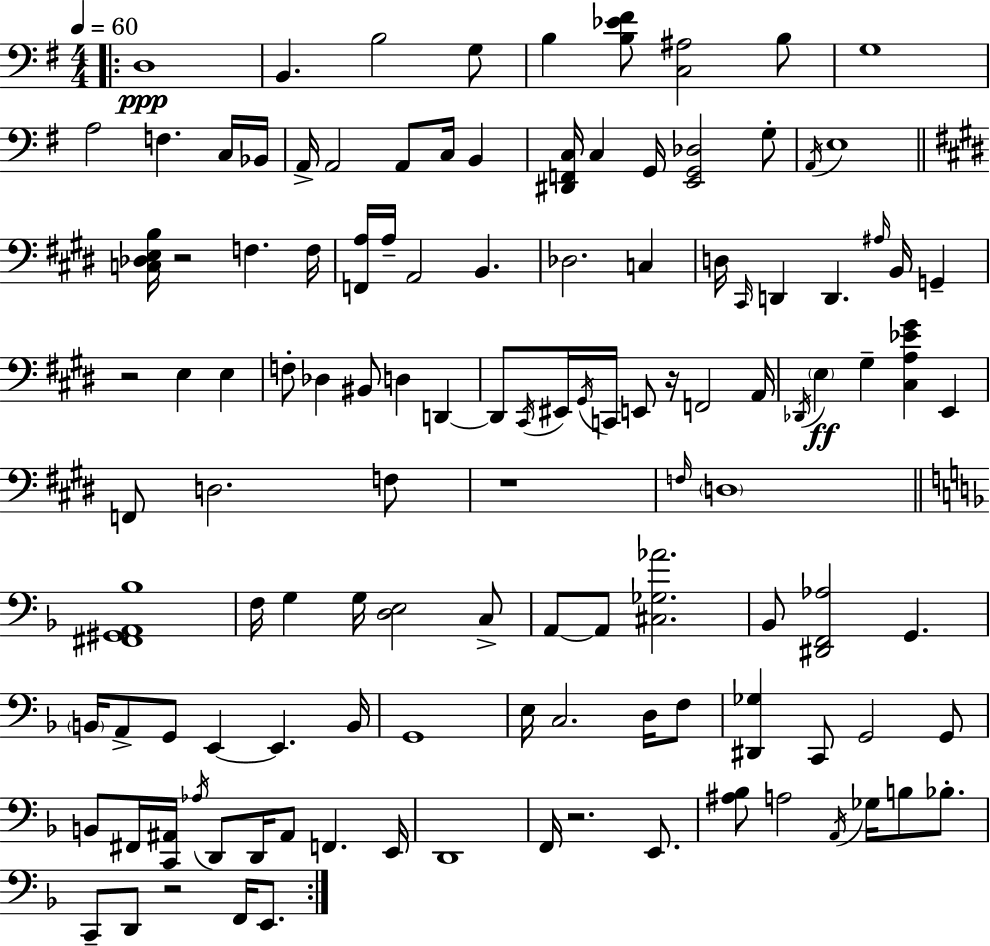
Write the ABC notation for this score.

X:1
T:
M:4/4
L:1/8
Q:1/4=60
K:Em clef=bass
|: !ppp!D,8 | B,,3 B,4 G, | B,2 [B,_EF] [C,^A,]4 B, | G,8 |
A,4 =F,3 C,/2 _B,,/2 | !accent!A,,/2 A,,4 A,, C,/2 B,,2 | [^D,,=F,,C,]/2 C,2 G,,/2 [E,,G,,_D,]4 .G, | {/A,,/2} E,8 ||
K:E clef=bass
[=C,_D,E,B,]/2 z4 =F,3 =F,/2 | [=F,,A,]/2 !tenuto!A,/2 A,,4 B,,3 | _D,6 =C,2 | =D,/2 {C,,/2} =D,,2 =D,,3 {^A,/2} B,,/2 !tenuto!=G,,2 |
z4 E,2 E,2 | .=F, _D,2 ^B,, =D,2 =D,,2- | =D,, {/C,,/2} ^E,,/2 {/G,,/2} =C,,/2 =E,, z/2 =F,,4 A,,/2 | {/_D,,/2} !ff!E,2 !tenuto!G,2 [C,A,_EG]2 =E,,2 |
=F,, =D,6 =F, | z8 | {=F,/2} =D,8 ||
K:Dm clef=bass
[^F,,^G,,A,,B,]8 | F,/2 G,2 G,/2 [D,E,]4 !accent!C, | A,,- A,, [^C,_G,_A]6 | B,, [^D,,F,,_A,]4 G,,3 |
=B,,/2 !accent!A,, G,, E,,2- E,,3 =B,,/2 | G,,8 | E,/2 C,6 D,/2 F, | [^D,,_G,]2 C,, =G,,4 =G,, |
=B,, ^F,,/2 [C,,^A,,]/2 {/_A,/2} D,, D,,/2 ^A,, =F,,3 E,,/2 | D,,8 | F,,/2 z6 E,,3/2 | [^A,B,] =A,4 {/=A,,/2} _G,/2 =B, ._B,3/2 |
!tenuto!C,, D,, z4 F,,/2 E,,3/2 :|